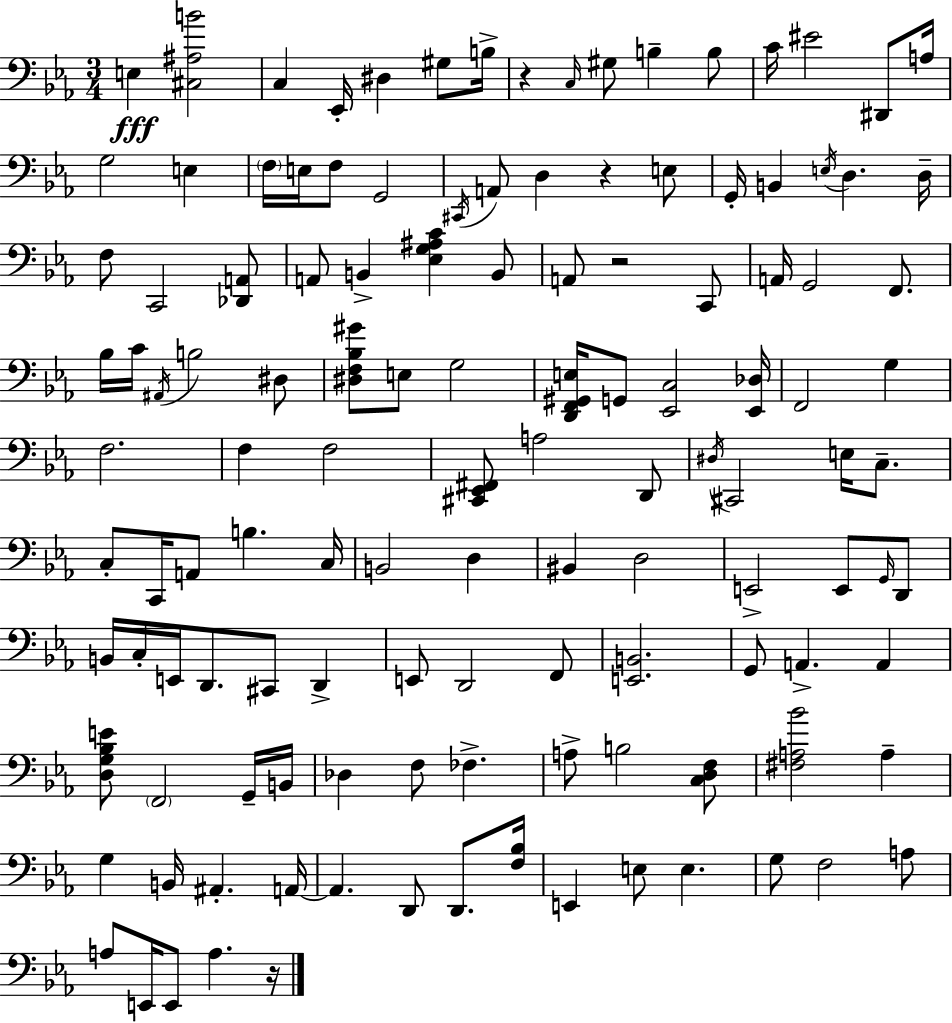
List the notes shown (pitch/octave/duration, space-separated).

E3/q [C#3,A#3,B4]/h C3/q Eb2/s D#3/q G#3/e B3/s R/q {C3/s} G#3/e B3/q B3/e C4/s E#4/h D#2/e A3/s G3/h E3/q F3/s E3/s F3/e G2/h {C#2/s} A2/e D3/q R/q E3/e G2/s B2/q {E3/s} D3/q. D3/s F3/e C2/h [Db2,A2]/e A2/e B2/q [Eb3,G3,A#3,C4]/q B2/e A2/e R/h C2/e A2/s G2/h F2/e. Bb3/s C4/s {A#2/s} B3/h D#3/e [D#3,F3,Bb3,G#4]/e E3/e G3/h [D2,F2,G#2,E3]/s G2/e [Eb2,C3]/h [Eb2,Db3]/s F2/h G3/q F3/h. F3/q F3/h [C#2,Eb2,F#2]/e A3/h D2/e {D#3/s} C#2/h E3/s C3/e. C3/e C2/s A2/e B3/q. C3/s B2/h D3/q B#2/q D3/h E2/h E2/e {G2/s} D2/e B2/s C3/s E2/s D2/e. C#2/e D2/q E2/e D2/h F2/e [E2,B2]/h. G2/e A2/q. A2/q [D3,G3,Bb3,E4]/e F2/h G2/s B2/s Db3/q F3/e Fb3/q. A3/e B3/h [C3,D3,F3]/e [F#3,A3,Bb4]/h A3/q G3/q B2/s A#2/q. A2/s A2/q. D2/e D2/e. [F3,Bb3]/s E2/q E3/e E3/q. G3/e F3/h A3/e A3/e E2/s E2/e A3/q. R/s